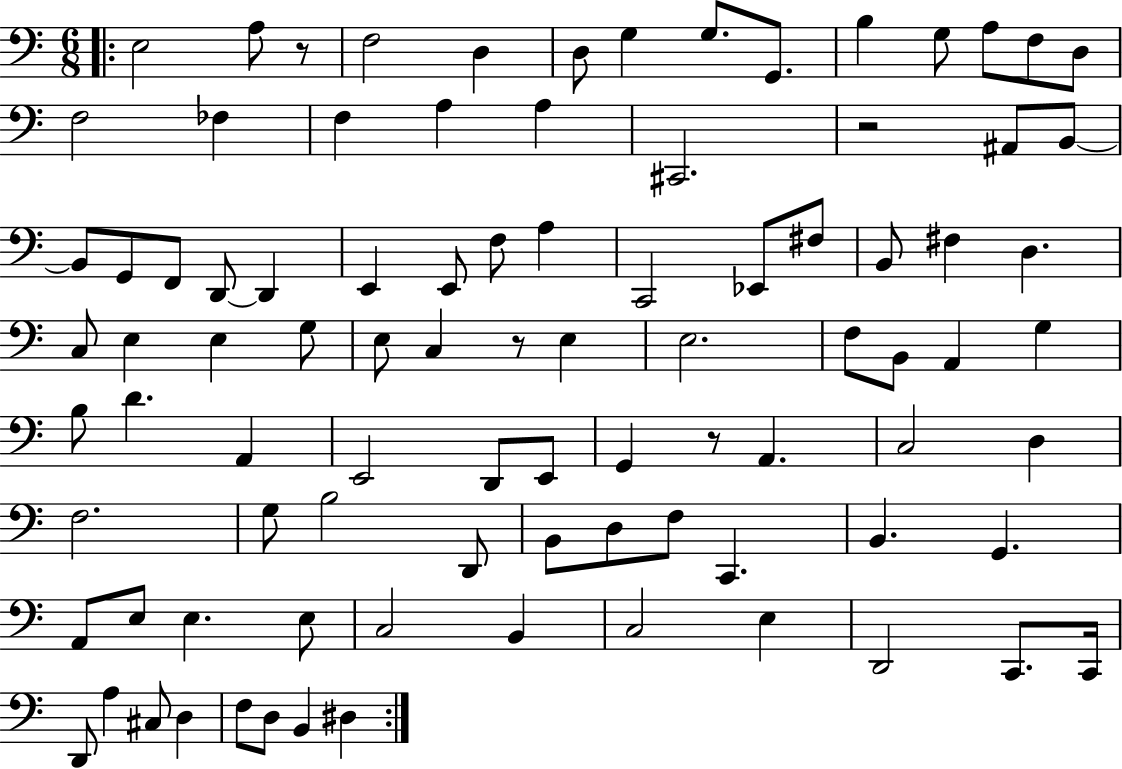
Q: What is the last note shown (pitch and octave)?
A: D#3